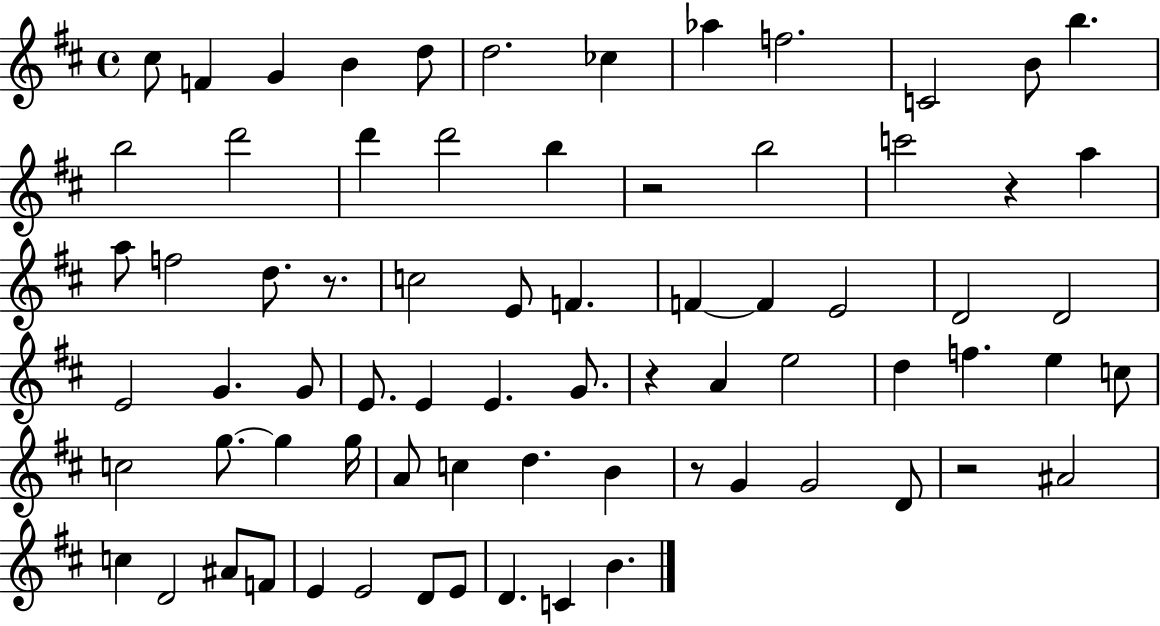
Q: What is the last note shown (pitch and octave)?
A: B4